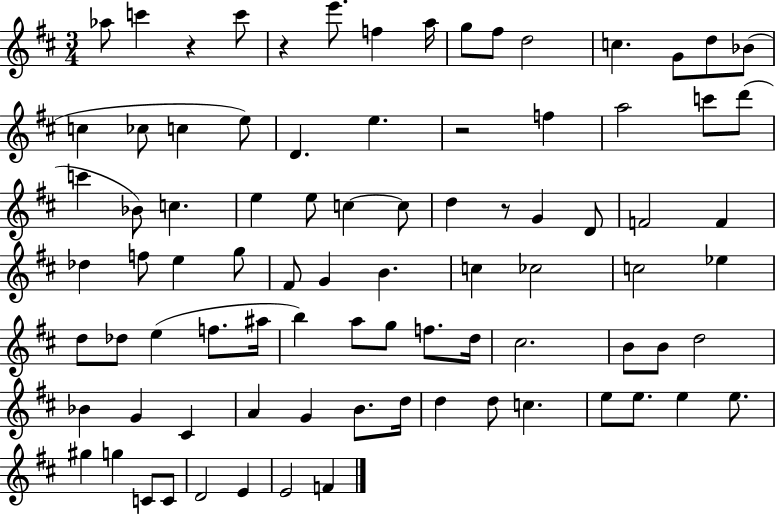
X:1
T:
M:3/4
L:1/8
K:D
_a =c'2 z2 =c' | z2 e'3/2 =f2 a/2 | g f d4 | =c3 G d (_B |
=c2 _c =c2 e) | D3 e3 | z4 =f2 | a4 =c' (d' |
=c'2 _B) =c3 | e2 e =c2- =c | d2 z G2 D | =F4 =F2 |
_d2 =f e2 g | F G2 B3 | =c2 _c4 | =c4 _e2 |
d _d (e2 =f3/2 ^a/2 | b2) a g =f3/2 d/2 | c6 | B B d4 |
_B2 G2 C2 | A2 G2 B3/2 d/2 | d2 d =c3 | e e3/2 e2 e3/2 |
^g2 =g2 =C =C | D4 E2 | E4 =F2 |]